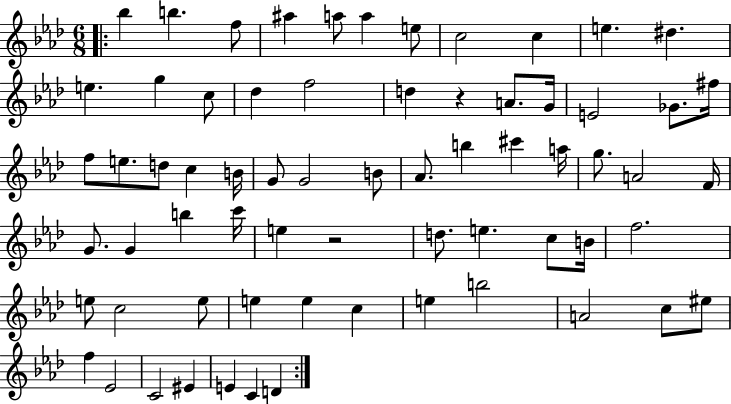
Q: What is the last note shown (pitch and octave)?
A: D4